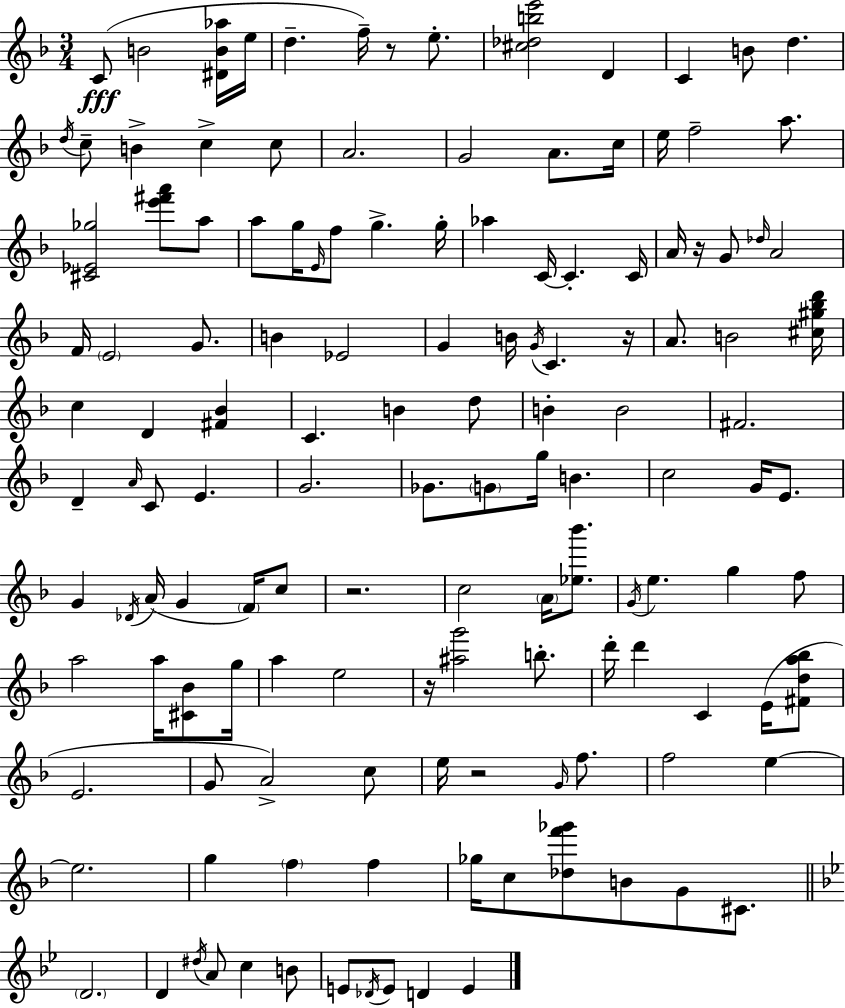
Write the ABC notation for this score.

X:1
T:
M:3/4
L:1/8
K:F
(!fff!C =B4 [^D=B_a]/2 e/2 | !tenuto!d3 !tenuto!f/2) z .e3/2 | [^c_d=be']4 =D2 | C2 =B d3 |
{/d/2} !tenuto!c !accent!=B2 !accent!c2 c | A6 | G4 A3/2 c/2 | e/2 !tenuto!f4 a3/2 |
[^C_E_g]4 [=e'^f'a'] a | a g/2 {E/2} f !accent!g3 .g/2 | _a2 C/2- .C3 C/2 | A/2 z/2 G {_d/2} A4 |
F/2 E4 G3/2 | =B2 _E4 | G2 =B/2 {/G/2} C3 z/2 | A3/2 =B4 [^c^g_bd']/2 |
c2 D2 [^FB]2 | C3 =B2 d | .=B2 =B4 | ^F6 |
!tenuto!D2 {A/2} C E3 | G6 | _G3/2 =G =g/2 =B3 | c4 G/2 E3/2 |
G2 {/_D/2} (A/2 G2 F/2) c | z6 | c4 A/2 [_eb']3/2 | {/G/2} e3 g2 f |
a4 a/2 [^CB] g/2 | a2 e4 | z/2 [^ag']4 .=b3/2 | .d'/2 d'2 C2 (E/2 [^Fdab] |
E6 | G !accent!A4) c | e/2 z4 {G/2} f3/2 | f4 e2- |
e6 | g2 f2 f2 | _g/2 c [_df'_g'] =B =G ^C3/2 ||
K:Gm
D6 | D2 {/^d/2} A c2 =B | =E {/_D/2} =E =D2 =E2 |]